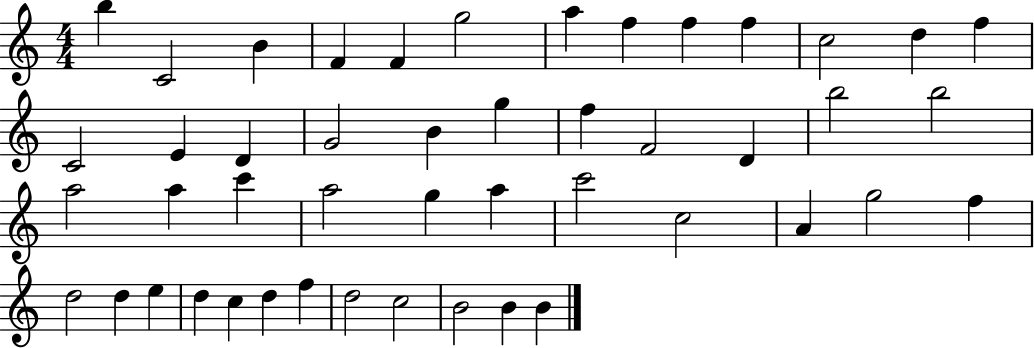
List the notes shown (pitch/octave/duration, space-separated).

B5/q C4/h B4/q F4/q F4/q G5/h A5/q F5/q F5/q F5/q C5/h D5/q F5/q C4/h E4/q D4/q G4/h B4/q G5/q F5/q F4/h D4/q B5/h B5/h A5/h A5/q C6/q A5/h G5/q A5/q C6/h C5/h A4/q G5/h F5/q D5/h D5/q E5/q D5/q C5/q D5/q F5/q D5/h C5/h B4/h B4/q B4/q